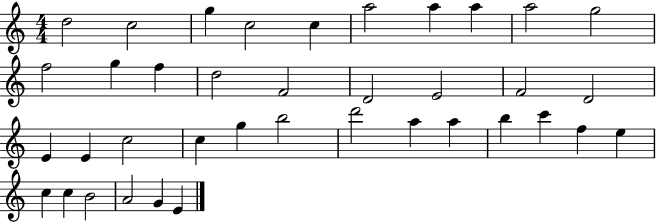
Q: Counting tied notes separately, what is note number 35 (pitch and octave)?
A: B4